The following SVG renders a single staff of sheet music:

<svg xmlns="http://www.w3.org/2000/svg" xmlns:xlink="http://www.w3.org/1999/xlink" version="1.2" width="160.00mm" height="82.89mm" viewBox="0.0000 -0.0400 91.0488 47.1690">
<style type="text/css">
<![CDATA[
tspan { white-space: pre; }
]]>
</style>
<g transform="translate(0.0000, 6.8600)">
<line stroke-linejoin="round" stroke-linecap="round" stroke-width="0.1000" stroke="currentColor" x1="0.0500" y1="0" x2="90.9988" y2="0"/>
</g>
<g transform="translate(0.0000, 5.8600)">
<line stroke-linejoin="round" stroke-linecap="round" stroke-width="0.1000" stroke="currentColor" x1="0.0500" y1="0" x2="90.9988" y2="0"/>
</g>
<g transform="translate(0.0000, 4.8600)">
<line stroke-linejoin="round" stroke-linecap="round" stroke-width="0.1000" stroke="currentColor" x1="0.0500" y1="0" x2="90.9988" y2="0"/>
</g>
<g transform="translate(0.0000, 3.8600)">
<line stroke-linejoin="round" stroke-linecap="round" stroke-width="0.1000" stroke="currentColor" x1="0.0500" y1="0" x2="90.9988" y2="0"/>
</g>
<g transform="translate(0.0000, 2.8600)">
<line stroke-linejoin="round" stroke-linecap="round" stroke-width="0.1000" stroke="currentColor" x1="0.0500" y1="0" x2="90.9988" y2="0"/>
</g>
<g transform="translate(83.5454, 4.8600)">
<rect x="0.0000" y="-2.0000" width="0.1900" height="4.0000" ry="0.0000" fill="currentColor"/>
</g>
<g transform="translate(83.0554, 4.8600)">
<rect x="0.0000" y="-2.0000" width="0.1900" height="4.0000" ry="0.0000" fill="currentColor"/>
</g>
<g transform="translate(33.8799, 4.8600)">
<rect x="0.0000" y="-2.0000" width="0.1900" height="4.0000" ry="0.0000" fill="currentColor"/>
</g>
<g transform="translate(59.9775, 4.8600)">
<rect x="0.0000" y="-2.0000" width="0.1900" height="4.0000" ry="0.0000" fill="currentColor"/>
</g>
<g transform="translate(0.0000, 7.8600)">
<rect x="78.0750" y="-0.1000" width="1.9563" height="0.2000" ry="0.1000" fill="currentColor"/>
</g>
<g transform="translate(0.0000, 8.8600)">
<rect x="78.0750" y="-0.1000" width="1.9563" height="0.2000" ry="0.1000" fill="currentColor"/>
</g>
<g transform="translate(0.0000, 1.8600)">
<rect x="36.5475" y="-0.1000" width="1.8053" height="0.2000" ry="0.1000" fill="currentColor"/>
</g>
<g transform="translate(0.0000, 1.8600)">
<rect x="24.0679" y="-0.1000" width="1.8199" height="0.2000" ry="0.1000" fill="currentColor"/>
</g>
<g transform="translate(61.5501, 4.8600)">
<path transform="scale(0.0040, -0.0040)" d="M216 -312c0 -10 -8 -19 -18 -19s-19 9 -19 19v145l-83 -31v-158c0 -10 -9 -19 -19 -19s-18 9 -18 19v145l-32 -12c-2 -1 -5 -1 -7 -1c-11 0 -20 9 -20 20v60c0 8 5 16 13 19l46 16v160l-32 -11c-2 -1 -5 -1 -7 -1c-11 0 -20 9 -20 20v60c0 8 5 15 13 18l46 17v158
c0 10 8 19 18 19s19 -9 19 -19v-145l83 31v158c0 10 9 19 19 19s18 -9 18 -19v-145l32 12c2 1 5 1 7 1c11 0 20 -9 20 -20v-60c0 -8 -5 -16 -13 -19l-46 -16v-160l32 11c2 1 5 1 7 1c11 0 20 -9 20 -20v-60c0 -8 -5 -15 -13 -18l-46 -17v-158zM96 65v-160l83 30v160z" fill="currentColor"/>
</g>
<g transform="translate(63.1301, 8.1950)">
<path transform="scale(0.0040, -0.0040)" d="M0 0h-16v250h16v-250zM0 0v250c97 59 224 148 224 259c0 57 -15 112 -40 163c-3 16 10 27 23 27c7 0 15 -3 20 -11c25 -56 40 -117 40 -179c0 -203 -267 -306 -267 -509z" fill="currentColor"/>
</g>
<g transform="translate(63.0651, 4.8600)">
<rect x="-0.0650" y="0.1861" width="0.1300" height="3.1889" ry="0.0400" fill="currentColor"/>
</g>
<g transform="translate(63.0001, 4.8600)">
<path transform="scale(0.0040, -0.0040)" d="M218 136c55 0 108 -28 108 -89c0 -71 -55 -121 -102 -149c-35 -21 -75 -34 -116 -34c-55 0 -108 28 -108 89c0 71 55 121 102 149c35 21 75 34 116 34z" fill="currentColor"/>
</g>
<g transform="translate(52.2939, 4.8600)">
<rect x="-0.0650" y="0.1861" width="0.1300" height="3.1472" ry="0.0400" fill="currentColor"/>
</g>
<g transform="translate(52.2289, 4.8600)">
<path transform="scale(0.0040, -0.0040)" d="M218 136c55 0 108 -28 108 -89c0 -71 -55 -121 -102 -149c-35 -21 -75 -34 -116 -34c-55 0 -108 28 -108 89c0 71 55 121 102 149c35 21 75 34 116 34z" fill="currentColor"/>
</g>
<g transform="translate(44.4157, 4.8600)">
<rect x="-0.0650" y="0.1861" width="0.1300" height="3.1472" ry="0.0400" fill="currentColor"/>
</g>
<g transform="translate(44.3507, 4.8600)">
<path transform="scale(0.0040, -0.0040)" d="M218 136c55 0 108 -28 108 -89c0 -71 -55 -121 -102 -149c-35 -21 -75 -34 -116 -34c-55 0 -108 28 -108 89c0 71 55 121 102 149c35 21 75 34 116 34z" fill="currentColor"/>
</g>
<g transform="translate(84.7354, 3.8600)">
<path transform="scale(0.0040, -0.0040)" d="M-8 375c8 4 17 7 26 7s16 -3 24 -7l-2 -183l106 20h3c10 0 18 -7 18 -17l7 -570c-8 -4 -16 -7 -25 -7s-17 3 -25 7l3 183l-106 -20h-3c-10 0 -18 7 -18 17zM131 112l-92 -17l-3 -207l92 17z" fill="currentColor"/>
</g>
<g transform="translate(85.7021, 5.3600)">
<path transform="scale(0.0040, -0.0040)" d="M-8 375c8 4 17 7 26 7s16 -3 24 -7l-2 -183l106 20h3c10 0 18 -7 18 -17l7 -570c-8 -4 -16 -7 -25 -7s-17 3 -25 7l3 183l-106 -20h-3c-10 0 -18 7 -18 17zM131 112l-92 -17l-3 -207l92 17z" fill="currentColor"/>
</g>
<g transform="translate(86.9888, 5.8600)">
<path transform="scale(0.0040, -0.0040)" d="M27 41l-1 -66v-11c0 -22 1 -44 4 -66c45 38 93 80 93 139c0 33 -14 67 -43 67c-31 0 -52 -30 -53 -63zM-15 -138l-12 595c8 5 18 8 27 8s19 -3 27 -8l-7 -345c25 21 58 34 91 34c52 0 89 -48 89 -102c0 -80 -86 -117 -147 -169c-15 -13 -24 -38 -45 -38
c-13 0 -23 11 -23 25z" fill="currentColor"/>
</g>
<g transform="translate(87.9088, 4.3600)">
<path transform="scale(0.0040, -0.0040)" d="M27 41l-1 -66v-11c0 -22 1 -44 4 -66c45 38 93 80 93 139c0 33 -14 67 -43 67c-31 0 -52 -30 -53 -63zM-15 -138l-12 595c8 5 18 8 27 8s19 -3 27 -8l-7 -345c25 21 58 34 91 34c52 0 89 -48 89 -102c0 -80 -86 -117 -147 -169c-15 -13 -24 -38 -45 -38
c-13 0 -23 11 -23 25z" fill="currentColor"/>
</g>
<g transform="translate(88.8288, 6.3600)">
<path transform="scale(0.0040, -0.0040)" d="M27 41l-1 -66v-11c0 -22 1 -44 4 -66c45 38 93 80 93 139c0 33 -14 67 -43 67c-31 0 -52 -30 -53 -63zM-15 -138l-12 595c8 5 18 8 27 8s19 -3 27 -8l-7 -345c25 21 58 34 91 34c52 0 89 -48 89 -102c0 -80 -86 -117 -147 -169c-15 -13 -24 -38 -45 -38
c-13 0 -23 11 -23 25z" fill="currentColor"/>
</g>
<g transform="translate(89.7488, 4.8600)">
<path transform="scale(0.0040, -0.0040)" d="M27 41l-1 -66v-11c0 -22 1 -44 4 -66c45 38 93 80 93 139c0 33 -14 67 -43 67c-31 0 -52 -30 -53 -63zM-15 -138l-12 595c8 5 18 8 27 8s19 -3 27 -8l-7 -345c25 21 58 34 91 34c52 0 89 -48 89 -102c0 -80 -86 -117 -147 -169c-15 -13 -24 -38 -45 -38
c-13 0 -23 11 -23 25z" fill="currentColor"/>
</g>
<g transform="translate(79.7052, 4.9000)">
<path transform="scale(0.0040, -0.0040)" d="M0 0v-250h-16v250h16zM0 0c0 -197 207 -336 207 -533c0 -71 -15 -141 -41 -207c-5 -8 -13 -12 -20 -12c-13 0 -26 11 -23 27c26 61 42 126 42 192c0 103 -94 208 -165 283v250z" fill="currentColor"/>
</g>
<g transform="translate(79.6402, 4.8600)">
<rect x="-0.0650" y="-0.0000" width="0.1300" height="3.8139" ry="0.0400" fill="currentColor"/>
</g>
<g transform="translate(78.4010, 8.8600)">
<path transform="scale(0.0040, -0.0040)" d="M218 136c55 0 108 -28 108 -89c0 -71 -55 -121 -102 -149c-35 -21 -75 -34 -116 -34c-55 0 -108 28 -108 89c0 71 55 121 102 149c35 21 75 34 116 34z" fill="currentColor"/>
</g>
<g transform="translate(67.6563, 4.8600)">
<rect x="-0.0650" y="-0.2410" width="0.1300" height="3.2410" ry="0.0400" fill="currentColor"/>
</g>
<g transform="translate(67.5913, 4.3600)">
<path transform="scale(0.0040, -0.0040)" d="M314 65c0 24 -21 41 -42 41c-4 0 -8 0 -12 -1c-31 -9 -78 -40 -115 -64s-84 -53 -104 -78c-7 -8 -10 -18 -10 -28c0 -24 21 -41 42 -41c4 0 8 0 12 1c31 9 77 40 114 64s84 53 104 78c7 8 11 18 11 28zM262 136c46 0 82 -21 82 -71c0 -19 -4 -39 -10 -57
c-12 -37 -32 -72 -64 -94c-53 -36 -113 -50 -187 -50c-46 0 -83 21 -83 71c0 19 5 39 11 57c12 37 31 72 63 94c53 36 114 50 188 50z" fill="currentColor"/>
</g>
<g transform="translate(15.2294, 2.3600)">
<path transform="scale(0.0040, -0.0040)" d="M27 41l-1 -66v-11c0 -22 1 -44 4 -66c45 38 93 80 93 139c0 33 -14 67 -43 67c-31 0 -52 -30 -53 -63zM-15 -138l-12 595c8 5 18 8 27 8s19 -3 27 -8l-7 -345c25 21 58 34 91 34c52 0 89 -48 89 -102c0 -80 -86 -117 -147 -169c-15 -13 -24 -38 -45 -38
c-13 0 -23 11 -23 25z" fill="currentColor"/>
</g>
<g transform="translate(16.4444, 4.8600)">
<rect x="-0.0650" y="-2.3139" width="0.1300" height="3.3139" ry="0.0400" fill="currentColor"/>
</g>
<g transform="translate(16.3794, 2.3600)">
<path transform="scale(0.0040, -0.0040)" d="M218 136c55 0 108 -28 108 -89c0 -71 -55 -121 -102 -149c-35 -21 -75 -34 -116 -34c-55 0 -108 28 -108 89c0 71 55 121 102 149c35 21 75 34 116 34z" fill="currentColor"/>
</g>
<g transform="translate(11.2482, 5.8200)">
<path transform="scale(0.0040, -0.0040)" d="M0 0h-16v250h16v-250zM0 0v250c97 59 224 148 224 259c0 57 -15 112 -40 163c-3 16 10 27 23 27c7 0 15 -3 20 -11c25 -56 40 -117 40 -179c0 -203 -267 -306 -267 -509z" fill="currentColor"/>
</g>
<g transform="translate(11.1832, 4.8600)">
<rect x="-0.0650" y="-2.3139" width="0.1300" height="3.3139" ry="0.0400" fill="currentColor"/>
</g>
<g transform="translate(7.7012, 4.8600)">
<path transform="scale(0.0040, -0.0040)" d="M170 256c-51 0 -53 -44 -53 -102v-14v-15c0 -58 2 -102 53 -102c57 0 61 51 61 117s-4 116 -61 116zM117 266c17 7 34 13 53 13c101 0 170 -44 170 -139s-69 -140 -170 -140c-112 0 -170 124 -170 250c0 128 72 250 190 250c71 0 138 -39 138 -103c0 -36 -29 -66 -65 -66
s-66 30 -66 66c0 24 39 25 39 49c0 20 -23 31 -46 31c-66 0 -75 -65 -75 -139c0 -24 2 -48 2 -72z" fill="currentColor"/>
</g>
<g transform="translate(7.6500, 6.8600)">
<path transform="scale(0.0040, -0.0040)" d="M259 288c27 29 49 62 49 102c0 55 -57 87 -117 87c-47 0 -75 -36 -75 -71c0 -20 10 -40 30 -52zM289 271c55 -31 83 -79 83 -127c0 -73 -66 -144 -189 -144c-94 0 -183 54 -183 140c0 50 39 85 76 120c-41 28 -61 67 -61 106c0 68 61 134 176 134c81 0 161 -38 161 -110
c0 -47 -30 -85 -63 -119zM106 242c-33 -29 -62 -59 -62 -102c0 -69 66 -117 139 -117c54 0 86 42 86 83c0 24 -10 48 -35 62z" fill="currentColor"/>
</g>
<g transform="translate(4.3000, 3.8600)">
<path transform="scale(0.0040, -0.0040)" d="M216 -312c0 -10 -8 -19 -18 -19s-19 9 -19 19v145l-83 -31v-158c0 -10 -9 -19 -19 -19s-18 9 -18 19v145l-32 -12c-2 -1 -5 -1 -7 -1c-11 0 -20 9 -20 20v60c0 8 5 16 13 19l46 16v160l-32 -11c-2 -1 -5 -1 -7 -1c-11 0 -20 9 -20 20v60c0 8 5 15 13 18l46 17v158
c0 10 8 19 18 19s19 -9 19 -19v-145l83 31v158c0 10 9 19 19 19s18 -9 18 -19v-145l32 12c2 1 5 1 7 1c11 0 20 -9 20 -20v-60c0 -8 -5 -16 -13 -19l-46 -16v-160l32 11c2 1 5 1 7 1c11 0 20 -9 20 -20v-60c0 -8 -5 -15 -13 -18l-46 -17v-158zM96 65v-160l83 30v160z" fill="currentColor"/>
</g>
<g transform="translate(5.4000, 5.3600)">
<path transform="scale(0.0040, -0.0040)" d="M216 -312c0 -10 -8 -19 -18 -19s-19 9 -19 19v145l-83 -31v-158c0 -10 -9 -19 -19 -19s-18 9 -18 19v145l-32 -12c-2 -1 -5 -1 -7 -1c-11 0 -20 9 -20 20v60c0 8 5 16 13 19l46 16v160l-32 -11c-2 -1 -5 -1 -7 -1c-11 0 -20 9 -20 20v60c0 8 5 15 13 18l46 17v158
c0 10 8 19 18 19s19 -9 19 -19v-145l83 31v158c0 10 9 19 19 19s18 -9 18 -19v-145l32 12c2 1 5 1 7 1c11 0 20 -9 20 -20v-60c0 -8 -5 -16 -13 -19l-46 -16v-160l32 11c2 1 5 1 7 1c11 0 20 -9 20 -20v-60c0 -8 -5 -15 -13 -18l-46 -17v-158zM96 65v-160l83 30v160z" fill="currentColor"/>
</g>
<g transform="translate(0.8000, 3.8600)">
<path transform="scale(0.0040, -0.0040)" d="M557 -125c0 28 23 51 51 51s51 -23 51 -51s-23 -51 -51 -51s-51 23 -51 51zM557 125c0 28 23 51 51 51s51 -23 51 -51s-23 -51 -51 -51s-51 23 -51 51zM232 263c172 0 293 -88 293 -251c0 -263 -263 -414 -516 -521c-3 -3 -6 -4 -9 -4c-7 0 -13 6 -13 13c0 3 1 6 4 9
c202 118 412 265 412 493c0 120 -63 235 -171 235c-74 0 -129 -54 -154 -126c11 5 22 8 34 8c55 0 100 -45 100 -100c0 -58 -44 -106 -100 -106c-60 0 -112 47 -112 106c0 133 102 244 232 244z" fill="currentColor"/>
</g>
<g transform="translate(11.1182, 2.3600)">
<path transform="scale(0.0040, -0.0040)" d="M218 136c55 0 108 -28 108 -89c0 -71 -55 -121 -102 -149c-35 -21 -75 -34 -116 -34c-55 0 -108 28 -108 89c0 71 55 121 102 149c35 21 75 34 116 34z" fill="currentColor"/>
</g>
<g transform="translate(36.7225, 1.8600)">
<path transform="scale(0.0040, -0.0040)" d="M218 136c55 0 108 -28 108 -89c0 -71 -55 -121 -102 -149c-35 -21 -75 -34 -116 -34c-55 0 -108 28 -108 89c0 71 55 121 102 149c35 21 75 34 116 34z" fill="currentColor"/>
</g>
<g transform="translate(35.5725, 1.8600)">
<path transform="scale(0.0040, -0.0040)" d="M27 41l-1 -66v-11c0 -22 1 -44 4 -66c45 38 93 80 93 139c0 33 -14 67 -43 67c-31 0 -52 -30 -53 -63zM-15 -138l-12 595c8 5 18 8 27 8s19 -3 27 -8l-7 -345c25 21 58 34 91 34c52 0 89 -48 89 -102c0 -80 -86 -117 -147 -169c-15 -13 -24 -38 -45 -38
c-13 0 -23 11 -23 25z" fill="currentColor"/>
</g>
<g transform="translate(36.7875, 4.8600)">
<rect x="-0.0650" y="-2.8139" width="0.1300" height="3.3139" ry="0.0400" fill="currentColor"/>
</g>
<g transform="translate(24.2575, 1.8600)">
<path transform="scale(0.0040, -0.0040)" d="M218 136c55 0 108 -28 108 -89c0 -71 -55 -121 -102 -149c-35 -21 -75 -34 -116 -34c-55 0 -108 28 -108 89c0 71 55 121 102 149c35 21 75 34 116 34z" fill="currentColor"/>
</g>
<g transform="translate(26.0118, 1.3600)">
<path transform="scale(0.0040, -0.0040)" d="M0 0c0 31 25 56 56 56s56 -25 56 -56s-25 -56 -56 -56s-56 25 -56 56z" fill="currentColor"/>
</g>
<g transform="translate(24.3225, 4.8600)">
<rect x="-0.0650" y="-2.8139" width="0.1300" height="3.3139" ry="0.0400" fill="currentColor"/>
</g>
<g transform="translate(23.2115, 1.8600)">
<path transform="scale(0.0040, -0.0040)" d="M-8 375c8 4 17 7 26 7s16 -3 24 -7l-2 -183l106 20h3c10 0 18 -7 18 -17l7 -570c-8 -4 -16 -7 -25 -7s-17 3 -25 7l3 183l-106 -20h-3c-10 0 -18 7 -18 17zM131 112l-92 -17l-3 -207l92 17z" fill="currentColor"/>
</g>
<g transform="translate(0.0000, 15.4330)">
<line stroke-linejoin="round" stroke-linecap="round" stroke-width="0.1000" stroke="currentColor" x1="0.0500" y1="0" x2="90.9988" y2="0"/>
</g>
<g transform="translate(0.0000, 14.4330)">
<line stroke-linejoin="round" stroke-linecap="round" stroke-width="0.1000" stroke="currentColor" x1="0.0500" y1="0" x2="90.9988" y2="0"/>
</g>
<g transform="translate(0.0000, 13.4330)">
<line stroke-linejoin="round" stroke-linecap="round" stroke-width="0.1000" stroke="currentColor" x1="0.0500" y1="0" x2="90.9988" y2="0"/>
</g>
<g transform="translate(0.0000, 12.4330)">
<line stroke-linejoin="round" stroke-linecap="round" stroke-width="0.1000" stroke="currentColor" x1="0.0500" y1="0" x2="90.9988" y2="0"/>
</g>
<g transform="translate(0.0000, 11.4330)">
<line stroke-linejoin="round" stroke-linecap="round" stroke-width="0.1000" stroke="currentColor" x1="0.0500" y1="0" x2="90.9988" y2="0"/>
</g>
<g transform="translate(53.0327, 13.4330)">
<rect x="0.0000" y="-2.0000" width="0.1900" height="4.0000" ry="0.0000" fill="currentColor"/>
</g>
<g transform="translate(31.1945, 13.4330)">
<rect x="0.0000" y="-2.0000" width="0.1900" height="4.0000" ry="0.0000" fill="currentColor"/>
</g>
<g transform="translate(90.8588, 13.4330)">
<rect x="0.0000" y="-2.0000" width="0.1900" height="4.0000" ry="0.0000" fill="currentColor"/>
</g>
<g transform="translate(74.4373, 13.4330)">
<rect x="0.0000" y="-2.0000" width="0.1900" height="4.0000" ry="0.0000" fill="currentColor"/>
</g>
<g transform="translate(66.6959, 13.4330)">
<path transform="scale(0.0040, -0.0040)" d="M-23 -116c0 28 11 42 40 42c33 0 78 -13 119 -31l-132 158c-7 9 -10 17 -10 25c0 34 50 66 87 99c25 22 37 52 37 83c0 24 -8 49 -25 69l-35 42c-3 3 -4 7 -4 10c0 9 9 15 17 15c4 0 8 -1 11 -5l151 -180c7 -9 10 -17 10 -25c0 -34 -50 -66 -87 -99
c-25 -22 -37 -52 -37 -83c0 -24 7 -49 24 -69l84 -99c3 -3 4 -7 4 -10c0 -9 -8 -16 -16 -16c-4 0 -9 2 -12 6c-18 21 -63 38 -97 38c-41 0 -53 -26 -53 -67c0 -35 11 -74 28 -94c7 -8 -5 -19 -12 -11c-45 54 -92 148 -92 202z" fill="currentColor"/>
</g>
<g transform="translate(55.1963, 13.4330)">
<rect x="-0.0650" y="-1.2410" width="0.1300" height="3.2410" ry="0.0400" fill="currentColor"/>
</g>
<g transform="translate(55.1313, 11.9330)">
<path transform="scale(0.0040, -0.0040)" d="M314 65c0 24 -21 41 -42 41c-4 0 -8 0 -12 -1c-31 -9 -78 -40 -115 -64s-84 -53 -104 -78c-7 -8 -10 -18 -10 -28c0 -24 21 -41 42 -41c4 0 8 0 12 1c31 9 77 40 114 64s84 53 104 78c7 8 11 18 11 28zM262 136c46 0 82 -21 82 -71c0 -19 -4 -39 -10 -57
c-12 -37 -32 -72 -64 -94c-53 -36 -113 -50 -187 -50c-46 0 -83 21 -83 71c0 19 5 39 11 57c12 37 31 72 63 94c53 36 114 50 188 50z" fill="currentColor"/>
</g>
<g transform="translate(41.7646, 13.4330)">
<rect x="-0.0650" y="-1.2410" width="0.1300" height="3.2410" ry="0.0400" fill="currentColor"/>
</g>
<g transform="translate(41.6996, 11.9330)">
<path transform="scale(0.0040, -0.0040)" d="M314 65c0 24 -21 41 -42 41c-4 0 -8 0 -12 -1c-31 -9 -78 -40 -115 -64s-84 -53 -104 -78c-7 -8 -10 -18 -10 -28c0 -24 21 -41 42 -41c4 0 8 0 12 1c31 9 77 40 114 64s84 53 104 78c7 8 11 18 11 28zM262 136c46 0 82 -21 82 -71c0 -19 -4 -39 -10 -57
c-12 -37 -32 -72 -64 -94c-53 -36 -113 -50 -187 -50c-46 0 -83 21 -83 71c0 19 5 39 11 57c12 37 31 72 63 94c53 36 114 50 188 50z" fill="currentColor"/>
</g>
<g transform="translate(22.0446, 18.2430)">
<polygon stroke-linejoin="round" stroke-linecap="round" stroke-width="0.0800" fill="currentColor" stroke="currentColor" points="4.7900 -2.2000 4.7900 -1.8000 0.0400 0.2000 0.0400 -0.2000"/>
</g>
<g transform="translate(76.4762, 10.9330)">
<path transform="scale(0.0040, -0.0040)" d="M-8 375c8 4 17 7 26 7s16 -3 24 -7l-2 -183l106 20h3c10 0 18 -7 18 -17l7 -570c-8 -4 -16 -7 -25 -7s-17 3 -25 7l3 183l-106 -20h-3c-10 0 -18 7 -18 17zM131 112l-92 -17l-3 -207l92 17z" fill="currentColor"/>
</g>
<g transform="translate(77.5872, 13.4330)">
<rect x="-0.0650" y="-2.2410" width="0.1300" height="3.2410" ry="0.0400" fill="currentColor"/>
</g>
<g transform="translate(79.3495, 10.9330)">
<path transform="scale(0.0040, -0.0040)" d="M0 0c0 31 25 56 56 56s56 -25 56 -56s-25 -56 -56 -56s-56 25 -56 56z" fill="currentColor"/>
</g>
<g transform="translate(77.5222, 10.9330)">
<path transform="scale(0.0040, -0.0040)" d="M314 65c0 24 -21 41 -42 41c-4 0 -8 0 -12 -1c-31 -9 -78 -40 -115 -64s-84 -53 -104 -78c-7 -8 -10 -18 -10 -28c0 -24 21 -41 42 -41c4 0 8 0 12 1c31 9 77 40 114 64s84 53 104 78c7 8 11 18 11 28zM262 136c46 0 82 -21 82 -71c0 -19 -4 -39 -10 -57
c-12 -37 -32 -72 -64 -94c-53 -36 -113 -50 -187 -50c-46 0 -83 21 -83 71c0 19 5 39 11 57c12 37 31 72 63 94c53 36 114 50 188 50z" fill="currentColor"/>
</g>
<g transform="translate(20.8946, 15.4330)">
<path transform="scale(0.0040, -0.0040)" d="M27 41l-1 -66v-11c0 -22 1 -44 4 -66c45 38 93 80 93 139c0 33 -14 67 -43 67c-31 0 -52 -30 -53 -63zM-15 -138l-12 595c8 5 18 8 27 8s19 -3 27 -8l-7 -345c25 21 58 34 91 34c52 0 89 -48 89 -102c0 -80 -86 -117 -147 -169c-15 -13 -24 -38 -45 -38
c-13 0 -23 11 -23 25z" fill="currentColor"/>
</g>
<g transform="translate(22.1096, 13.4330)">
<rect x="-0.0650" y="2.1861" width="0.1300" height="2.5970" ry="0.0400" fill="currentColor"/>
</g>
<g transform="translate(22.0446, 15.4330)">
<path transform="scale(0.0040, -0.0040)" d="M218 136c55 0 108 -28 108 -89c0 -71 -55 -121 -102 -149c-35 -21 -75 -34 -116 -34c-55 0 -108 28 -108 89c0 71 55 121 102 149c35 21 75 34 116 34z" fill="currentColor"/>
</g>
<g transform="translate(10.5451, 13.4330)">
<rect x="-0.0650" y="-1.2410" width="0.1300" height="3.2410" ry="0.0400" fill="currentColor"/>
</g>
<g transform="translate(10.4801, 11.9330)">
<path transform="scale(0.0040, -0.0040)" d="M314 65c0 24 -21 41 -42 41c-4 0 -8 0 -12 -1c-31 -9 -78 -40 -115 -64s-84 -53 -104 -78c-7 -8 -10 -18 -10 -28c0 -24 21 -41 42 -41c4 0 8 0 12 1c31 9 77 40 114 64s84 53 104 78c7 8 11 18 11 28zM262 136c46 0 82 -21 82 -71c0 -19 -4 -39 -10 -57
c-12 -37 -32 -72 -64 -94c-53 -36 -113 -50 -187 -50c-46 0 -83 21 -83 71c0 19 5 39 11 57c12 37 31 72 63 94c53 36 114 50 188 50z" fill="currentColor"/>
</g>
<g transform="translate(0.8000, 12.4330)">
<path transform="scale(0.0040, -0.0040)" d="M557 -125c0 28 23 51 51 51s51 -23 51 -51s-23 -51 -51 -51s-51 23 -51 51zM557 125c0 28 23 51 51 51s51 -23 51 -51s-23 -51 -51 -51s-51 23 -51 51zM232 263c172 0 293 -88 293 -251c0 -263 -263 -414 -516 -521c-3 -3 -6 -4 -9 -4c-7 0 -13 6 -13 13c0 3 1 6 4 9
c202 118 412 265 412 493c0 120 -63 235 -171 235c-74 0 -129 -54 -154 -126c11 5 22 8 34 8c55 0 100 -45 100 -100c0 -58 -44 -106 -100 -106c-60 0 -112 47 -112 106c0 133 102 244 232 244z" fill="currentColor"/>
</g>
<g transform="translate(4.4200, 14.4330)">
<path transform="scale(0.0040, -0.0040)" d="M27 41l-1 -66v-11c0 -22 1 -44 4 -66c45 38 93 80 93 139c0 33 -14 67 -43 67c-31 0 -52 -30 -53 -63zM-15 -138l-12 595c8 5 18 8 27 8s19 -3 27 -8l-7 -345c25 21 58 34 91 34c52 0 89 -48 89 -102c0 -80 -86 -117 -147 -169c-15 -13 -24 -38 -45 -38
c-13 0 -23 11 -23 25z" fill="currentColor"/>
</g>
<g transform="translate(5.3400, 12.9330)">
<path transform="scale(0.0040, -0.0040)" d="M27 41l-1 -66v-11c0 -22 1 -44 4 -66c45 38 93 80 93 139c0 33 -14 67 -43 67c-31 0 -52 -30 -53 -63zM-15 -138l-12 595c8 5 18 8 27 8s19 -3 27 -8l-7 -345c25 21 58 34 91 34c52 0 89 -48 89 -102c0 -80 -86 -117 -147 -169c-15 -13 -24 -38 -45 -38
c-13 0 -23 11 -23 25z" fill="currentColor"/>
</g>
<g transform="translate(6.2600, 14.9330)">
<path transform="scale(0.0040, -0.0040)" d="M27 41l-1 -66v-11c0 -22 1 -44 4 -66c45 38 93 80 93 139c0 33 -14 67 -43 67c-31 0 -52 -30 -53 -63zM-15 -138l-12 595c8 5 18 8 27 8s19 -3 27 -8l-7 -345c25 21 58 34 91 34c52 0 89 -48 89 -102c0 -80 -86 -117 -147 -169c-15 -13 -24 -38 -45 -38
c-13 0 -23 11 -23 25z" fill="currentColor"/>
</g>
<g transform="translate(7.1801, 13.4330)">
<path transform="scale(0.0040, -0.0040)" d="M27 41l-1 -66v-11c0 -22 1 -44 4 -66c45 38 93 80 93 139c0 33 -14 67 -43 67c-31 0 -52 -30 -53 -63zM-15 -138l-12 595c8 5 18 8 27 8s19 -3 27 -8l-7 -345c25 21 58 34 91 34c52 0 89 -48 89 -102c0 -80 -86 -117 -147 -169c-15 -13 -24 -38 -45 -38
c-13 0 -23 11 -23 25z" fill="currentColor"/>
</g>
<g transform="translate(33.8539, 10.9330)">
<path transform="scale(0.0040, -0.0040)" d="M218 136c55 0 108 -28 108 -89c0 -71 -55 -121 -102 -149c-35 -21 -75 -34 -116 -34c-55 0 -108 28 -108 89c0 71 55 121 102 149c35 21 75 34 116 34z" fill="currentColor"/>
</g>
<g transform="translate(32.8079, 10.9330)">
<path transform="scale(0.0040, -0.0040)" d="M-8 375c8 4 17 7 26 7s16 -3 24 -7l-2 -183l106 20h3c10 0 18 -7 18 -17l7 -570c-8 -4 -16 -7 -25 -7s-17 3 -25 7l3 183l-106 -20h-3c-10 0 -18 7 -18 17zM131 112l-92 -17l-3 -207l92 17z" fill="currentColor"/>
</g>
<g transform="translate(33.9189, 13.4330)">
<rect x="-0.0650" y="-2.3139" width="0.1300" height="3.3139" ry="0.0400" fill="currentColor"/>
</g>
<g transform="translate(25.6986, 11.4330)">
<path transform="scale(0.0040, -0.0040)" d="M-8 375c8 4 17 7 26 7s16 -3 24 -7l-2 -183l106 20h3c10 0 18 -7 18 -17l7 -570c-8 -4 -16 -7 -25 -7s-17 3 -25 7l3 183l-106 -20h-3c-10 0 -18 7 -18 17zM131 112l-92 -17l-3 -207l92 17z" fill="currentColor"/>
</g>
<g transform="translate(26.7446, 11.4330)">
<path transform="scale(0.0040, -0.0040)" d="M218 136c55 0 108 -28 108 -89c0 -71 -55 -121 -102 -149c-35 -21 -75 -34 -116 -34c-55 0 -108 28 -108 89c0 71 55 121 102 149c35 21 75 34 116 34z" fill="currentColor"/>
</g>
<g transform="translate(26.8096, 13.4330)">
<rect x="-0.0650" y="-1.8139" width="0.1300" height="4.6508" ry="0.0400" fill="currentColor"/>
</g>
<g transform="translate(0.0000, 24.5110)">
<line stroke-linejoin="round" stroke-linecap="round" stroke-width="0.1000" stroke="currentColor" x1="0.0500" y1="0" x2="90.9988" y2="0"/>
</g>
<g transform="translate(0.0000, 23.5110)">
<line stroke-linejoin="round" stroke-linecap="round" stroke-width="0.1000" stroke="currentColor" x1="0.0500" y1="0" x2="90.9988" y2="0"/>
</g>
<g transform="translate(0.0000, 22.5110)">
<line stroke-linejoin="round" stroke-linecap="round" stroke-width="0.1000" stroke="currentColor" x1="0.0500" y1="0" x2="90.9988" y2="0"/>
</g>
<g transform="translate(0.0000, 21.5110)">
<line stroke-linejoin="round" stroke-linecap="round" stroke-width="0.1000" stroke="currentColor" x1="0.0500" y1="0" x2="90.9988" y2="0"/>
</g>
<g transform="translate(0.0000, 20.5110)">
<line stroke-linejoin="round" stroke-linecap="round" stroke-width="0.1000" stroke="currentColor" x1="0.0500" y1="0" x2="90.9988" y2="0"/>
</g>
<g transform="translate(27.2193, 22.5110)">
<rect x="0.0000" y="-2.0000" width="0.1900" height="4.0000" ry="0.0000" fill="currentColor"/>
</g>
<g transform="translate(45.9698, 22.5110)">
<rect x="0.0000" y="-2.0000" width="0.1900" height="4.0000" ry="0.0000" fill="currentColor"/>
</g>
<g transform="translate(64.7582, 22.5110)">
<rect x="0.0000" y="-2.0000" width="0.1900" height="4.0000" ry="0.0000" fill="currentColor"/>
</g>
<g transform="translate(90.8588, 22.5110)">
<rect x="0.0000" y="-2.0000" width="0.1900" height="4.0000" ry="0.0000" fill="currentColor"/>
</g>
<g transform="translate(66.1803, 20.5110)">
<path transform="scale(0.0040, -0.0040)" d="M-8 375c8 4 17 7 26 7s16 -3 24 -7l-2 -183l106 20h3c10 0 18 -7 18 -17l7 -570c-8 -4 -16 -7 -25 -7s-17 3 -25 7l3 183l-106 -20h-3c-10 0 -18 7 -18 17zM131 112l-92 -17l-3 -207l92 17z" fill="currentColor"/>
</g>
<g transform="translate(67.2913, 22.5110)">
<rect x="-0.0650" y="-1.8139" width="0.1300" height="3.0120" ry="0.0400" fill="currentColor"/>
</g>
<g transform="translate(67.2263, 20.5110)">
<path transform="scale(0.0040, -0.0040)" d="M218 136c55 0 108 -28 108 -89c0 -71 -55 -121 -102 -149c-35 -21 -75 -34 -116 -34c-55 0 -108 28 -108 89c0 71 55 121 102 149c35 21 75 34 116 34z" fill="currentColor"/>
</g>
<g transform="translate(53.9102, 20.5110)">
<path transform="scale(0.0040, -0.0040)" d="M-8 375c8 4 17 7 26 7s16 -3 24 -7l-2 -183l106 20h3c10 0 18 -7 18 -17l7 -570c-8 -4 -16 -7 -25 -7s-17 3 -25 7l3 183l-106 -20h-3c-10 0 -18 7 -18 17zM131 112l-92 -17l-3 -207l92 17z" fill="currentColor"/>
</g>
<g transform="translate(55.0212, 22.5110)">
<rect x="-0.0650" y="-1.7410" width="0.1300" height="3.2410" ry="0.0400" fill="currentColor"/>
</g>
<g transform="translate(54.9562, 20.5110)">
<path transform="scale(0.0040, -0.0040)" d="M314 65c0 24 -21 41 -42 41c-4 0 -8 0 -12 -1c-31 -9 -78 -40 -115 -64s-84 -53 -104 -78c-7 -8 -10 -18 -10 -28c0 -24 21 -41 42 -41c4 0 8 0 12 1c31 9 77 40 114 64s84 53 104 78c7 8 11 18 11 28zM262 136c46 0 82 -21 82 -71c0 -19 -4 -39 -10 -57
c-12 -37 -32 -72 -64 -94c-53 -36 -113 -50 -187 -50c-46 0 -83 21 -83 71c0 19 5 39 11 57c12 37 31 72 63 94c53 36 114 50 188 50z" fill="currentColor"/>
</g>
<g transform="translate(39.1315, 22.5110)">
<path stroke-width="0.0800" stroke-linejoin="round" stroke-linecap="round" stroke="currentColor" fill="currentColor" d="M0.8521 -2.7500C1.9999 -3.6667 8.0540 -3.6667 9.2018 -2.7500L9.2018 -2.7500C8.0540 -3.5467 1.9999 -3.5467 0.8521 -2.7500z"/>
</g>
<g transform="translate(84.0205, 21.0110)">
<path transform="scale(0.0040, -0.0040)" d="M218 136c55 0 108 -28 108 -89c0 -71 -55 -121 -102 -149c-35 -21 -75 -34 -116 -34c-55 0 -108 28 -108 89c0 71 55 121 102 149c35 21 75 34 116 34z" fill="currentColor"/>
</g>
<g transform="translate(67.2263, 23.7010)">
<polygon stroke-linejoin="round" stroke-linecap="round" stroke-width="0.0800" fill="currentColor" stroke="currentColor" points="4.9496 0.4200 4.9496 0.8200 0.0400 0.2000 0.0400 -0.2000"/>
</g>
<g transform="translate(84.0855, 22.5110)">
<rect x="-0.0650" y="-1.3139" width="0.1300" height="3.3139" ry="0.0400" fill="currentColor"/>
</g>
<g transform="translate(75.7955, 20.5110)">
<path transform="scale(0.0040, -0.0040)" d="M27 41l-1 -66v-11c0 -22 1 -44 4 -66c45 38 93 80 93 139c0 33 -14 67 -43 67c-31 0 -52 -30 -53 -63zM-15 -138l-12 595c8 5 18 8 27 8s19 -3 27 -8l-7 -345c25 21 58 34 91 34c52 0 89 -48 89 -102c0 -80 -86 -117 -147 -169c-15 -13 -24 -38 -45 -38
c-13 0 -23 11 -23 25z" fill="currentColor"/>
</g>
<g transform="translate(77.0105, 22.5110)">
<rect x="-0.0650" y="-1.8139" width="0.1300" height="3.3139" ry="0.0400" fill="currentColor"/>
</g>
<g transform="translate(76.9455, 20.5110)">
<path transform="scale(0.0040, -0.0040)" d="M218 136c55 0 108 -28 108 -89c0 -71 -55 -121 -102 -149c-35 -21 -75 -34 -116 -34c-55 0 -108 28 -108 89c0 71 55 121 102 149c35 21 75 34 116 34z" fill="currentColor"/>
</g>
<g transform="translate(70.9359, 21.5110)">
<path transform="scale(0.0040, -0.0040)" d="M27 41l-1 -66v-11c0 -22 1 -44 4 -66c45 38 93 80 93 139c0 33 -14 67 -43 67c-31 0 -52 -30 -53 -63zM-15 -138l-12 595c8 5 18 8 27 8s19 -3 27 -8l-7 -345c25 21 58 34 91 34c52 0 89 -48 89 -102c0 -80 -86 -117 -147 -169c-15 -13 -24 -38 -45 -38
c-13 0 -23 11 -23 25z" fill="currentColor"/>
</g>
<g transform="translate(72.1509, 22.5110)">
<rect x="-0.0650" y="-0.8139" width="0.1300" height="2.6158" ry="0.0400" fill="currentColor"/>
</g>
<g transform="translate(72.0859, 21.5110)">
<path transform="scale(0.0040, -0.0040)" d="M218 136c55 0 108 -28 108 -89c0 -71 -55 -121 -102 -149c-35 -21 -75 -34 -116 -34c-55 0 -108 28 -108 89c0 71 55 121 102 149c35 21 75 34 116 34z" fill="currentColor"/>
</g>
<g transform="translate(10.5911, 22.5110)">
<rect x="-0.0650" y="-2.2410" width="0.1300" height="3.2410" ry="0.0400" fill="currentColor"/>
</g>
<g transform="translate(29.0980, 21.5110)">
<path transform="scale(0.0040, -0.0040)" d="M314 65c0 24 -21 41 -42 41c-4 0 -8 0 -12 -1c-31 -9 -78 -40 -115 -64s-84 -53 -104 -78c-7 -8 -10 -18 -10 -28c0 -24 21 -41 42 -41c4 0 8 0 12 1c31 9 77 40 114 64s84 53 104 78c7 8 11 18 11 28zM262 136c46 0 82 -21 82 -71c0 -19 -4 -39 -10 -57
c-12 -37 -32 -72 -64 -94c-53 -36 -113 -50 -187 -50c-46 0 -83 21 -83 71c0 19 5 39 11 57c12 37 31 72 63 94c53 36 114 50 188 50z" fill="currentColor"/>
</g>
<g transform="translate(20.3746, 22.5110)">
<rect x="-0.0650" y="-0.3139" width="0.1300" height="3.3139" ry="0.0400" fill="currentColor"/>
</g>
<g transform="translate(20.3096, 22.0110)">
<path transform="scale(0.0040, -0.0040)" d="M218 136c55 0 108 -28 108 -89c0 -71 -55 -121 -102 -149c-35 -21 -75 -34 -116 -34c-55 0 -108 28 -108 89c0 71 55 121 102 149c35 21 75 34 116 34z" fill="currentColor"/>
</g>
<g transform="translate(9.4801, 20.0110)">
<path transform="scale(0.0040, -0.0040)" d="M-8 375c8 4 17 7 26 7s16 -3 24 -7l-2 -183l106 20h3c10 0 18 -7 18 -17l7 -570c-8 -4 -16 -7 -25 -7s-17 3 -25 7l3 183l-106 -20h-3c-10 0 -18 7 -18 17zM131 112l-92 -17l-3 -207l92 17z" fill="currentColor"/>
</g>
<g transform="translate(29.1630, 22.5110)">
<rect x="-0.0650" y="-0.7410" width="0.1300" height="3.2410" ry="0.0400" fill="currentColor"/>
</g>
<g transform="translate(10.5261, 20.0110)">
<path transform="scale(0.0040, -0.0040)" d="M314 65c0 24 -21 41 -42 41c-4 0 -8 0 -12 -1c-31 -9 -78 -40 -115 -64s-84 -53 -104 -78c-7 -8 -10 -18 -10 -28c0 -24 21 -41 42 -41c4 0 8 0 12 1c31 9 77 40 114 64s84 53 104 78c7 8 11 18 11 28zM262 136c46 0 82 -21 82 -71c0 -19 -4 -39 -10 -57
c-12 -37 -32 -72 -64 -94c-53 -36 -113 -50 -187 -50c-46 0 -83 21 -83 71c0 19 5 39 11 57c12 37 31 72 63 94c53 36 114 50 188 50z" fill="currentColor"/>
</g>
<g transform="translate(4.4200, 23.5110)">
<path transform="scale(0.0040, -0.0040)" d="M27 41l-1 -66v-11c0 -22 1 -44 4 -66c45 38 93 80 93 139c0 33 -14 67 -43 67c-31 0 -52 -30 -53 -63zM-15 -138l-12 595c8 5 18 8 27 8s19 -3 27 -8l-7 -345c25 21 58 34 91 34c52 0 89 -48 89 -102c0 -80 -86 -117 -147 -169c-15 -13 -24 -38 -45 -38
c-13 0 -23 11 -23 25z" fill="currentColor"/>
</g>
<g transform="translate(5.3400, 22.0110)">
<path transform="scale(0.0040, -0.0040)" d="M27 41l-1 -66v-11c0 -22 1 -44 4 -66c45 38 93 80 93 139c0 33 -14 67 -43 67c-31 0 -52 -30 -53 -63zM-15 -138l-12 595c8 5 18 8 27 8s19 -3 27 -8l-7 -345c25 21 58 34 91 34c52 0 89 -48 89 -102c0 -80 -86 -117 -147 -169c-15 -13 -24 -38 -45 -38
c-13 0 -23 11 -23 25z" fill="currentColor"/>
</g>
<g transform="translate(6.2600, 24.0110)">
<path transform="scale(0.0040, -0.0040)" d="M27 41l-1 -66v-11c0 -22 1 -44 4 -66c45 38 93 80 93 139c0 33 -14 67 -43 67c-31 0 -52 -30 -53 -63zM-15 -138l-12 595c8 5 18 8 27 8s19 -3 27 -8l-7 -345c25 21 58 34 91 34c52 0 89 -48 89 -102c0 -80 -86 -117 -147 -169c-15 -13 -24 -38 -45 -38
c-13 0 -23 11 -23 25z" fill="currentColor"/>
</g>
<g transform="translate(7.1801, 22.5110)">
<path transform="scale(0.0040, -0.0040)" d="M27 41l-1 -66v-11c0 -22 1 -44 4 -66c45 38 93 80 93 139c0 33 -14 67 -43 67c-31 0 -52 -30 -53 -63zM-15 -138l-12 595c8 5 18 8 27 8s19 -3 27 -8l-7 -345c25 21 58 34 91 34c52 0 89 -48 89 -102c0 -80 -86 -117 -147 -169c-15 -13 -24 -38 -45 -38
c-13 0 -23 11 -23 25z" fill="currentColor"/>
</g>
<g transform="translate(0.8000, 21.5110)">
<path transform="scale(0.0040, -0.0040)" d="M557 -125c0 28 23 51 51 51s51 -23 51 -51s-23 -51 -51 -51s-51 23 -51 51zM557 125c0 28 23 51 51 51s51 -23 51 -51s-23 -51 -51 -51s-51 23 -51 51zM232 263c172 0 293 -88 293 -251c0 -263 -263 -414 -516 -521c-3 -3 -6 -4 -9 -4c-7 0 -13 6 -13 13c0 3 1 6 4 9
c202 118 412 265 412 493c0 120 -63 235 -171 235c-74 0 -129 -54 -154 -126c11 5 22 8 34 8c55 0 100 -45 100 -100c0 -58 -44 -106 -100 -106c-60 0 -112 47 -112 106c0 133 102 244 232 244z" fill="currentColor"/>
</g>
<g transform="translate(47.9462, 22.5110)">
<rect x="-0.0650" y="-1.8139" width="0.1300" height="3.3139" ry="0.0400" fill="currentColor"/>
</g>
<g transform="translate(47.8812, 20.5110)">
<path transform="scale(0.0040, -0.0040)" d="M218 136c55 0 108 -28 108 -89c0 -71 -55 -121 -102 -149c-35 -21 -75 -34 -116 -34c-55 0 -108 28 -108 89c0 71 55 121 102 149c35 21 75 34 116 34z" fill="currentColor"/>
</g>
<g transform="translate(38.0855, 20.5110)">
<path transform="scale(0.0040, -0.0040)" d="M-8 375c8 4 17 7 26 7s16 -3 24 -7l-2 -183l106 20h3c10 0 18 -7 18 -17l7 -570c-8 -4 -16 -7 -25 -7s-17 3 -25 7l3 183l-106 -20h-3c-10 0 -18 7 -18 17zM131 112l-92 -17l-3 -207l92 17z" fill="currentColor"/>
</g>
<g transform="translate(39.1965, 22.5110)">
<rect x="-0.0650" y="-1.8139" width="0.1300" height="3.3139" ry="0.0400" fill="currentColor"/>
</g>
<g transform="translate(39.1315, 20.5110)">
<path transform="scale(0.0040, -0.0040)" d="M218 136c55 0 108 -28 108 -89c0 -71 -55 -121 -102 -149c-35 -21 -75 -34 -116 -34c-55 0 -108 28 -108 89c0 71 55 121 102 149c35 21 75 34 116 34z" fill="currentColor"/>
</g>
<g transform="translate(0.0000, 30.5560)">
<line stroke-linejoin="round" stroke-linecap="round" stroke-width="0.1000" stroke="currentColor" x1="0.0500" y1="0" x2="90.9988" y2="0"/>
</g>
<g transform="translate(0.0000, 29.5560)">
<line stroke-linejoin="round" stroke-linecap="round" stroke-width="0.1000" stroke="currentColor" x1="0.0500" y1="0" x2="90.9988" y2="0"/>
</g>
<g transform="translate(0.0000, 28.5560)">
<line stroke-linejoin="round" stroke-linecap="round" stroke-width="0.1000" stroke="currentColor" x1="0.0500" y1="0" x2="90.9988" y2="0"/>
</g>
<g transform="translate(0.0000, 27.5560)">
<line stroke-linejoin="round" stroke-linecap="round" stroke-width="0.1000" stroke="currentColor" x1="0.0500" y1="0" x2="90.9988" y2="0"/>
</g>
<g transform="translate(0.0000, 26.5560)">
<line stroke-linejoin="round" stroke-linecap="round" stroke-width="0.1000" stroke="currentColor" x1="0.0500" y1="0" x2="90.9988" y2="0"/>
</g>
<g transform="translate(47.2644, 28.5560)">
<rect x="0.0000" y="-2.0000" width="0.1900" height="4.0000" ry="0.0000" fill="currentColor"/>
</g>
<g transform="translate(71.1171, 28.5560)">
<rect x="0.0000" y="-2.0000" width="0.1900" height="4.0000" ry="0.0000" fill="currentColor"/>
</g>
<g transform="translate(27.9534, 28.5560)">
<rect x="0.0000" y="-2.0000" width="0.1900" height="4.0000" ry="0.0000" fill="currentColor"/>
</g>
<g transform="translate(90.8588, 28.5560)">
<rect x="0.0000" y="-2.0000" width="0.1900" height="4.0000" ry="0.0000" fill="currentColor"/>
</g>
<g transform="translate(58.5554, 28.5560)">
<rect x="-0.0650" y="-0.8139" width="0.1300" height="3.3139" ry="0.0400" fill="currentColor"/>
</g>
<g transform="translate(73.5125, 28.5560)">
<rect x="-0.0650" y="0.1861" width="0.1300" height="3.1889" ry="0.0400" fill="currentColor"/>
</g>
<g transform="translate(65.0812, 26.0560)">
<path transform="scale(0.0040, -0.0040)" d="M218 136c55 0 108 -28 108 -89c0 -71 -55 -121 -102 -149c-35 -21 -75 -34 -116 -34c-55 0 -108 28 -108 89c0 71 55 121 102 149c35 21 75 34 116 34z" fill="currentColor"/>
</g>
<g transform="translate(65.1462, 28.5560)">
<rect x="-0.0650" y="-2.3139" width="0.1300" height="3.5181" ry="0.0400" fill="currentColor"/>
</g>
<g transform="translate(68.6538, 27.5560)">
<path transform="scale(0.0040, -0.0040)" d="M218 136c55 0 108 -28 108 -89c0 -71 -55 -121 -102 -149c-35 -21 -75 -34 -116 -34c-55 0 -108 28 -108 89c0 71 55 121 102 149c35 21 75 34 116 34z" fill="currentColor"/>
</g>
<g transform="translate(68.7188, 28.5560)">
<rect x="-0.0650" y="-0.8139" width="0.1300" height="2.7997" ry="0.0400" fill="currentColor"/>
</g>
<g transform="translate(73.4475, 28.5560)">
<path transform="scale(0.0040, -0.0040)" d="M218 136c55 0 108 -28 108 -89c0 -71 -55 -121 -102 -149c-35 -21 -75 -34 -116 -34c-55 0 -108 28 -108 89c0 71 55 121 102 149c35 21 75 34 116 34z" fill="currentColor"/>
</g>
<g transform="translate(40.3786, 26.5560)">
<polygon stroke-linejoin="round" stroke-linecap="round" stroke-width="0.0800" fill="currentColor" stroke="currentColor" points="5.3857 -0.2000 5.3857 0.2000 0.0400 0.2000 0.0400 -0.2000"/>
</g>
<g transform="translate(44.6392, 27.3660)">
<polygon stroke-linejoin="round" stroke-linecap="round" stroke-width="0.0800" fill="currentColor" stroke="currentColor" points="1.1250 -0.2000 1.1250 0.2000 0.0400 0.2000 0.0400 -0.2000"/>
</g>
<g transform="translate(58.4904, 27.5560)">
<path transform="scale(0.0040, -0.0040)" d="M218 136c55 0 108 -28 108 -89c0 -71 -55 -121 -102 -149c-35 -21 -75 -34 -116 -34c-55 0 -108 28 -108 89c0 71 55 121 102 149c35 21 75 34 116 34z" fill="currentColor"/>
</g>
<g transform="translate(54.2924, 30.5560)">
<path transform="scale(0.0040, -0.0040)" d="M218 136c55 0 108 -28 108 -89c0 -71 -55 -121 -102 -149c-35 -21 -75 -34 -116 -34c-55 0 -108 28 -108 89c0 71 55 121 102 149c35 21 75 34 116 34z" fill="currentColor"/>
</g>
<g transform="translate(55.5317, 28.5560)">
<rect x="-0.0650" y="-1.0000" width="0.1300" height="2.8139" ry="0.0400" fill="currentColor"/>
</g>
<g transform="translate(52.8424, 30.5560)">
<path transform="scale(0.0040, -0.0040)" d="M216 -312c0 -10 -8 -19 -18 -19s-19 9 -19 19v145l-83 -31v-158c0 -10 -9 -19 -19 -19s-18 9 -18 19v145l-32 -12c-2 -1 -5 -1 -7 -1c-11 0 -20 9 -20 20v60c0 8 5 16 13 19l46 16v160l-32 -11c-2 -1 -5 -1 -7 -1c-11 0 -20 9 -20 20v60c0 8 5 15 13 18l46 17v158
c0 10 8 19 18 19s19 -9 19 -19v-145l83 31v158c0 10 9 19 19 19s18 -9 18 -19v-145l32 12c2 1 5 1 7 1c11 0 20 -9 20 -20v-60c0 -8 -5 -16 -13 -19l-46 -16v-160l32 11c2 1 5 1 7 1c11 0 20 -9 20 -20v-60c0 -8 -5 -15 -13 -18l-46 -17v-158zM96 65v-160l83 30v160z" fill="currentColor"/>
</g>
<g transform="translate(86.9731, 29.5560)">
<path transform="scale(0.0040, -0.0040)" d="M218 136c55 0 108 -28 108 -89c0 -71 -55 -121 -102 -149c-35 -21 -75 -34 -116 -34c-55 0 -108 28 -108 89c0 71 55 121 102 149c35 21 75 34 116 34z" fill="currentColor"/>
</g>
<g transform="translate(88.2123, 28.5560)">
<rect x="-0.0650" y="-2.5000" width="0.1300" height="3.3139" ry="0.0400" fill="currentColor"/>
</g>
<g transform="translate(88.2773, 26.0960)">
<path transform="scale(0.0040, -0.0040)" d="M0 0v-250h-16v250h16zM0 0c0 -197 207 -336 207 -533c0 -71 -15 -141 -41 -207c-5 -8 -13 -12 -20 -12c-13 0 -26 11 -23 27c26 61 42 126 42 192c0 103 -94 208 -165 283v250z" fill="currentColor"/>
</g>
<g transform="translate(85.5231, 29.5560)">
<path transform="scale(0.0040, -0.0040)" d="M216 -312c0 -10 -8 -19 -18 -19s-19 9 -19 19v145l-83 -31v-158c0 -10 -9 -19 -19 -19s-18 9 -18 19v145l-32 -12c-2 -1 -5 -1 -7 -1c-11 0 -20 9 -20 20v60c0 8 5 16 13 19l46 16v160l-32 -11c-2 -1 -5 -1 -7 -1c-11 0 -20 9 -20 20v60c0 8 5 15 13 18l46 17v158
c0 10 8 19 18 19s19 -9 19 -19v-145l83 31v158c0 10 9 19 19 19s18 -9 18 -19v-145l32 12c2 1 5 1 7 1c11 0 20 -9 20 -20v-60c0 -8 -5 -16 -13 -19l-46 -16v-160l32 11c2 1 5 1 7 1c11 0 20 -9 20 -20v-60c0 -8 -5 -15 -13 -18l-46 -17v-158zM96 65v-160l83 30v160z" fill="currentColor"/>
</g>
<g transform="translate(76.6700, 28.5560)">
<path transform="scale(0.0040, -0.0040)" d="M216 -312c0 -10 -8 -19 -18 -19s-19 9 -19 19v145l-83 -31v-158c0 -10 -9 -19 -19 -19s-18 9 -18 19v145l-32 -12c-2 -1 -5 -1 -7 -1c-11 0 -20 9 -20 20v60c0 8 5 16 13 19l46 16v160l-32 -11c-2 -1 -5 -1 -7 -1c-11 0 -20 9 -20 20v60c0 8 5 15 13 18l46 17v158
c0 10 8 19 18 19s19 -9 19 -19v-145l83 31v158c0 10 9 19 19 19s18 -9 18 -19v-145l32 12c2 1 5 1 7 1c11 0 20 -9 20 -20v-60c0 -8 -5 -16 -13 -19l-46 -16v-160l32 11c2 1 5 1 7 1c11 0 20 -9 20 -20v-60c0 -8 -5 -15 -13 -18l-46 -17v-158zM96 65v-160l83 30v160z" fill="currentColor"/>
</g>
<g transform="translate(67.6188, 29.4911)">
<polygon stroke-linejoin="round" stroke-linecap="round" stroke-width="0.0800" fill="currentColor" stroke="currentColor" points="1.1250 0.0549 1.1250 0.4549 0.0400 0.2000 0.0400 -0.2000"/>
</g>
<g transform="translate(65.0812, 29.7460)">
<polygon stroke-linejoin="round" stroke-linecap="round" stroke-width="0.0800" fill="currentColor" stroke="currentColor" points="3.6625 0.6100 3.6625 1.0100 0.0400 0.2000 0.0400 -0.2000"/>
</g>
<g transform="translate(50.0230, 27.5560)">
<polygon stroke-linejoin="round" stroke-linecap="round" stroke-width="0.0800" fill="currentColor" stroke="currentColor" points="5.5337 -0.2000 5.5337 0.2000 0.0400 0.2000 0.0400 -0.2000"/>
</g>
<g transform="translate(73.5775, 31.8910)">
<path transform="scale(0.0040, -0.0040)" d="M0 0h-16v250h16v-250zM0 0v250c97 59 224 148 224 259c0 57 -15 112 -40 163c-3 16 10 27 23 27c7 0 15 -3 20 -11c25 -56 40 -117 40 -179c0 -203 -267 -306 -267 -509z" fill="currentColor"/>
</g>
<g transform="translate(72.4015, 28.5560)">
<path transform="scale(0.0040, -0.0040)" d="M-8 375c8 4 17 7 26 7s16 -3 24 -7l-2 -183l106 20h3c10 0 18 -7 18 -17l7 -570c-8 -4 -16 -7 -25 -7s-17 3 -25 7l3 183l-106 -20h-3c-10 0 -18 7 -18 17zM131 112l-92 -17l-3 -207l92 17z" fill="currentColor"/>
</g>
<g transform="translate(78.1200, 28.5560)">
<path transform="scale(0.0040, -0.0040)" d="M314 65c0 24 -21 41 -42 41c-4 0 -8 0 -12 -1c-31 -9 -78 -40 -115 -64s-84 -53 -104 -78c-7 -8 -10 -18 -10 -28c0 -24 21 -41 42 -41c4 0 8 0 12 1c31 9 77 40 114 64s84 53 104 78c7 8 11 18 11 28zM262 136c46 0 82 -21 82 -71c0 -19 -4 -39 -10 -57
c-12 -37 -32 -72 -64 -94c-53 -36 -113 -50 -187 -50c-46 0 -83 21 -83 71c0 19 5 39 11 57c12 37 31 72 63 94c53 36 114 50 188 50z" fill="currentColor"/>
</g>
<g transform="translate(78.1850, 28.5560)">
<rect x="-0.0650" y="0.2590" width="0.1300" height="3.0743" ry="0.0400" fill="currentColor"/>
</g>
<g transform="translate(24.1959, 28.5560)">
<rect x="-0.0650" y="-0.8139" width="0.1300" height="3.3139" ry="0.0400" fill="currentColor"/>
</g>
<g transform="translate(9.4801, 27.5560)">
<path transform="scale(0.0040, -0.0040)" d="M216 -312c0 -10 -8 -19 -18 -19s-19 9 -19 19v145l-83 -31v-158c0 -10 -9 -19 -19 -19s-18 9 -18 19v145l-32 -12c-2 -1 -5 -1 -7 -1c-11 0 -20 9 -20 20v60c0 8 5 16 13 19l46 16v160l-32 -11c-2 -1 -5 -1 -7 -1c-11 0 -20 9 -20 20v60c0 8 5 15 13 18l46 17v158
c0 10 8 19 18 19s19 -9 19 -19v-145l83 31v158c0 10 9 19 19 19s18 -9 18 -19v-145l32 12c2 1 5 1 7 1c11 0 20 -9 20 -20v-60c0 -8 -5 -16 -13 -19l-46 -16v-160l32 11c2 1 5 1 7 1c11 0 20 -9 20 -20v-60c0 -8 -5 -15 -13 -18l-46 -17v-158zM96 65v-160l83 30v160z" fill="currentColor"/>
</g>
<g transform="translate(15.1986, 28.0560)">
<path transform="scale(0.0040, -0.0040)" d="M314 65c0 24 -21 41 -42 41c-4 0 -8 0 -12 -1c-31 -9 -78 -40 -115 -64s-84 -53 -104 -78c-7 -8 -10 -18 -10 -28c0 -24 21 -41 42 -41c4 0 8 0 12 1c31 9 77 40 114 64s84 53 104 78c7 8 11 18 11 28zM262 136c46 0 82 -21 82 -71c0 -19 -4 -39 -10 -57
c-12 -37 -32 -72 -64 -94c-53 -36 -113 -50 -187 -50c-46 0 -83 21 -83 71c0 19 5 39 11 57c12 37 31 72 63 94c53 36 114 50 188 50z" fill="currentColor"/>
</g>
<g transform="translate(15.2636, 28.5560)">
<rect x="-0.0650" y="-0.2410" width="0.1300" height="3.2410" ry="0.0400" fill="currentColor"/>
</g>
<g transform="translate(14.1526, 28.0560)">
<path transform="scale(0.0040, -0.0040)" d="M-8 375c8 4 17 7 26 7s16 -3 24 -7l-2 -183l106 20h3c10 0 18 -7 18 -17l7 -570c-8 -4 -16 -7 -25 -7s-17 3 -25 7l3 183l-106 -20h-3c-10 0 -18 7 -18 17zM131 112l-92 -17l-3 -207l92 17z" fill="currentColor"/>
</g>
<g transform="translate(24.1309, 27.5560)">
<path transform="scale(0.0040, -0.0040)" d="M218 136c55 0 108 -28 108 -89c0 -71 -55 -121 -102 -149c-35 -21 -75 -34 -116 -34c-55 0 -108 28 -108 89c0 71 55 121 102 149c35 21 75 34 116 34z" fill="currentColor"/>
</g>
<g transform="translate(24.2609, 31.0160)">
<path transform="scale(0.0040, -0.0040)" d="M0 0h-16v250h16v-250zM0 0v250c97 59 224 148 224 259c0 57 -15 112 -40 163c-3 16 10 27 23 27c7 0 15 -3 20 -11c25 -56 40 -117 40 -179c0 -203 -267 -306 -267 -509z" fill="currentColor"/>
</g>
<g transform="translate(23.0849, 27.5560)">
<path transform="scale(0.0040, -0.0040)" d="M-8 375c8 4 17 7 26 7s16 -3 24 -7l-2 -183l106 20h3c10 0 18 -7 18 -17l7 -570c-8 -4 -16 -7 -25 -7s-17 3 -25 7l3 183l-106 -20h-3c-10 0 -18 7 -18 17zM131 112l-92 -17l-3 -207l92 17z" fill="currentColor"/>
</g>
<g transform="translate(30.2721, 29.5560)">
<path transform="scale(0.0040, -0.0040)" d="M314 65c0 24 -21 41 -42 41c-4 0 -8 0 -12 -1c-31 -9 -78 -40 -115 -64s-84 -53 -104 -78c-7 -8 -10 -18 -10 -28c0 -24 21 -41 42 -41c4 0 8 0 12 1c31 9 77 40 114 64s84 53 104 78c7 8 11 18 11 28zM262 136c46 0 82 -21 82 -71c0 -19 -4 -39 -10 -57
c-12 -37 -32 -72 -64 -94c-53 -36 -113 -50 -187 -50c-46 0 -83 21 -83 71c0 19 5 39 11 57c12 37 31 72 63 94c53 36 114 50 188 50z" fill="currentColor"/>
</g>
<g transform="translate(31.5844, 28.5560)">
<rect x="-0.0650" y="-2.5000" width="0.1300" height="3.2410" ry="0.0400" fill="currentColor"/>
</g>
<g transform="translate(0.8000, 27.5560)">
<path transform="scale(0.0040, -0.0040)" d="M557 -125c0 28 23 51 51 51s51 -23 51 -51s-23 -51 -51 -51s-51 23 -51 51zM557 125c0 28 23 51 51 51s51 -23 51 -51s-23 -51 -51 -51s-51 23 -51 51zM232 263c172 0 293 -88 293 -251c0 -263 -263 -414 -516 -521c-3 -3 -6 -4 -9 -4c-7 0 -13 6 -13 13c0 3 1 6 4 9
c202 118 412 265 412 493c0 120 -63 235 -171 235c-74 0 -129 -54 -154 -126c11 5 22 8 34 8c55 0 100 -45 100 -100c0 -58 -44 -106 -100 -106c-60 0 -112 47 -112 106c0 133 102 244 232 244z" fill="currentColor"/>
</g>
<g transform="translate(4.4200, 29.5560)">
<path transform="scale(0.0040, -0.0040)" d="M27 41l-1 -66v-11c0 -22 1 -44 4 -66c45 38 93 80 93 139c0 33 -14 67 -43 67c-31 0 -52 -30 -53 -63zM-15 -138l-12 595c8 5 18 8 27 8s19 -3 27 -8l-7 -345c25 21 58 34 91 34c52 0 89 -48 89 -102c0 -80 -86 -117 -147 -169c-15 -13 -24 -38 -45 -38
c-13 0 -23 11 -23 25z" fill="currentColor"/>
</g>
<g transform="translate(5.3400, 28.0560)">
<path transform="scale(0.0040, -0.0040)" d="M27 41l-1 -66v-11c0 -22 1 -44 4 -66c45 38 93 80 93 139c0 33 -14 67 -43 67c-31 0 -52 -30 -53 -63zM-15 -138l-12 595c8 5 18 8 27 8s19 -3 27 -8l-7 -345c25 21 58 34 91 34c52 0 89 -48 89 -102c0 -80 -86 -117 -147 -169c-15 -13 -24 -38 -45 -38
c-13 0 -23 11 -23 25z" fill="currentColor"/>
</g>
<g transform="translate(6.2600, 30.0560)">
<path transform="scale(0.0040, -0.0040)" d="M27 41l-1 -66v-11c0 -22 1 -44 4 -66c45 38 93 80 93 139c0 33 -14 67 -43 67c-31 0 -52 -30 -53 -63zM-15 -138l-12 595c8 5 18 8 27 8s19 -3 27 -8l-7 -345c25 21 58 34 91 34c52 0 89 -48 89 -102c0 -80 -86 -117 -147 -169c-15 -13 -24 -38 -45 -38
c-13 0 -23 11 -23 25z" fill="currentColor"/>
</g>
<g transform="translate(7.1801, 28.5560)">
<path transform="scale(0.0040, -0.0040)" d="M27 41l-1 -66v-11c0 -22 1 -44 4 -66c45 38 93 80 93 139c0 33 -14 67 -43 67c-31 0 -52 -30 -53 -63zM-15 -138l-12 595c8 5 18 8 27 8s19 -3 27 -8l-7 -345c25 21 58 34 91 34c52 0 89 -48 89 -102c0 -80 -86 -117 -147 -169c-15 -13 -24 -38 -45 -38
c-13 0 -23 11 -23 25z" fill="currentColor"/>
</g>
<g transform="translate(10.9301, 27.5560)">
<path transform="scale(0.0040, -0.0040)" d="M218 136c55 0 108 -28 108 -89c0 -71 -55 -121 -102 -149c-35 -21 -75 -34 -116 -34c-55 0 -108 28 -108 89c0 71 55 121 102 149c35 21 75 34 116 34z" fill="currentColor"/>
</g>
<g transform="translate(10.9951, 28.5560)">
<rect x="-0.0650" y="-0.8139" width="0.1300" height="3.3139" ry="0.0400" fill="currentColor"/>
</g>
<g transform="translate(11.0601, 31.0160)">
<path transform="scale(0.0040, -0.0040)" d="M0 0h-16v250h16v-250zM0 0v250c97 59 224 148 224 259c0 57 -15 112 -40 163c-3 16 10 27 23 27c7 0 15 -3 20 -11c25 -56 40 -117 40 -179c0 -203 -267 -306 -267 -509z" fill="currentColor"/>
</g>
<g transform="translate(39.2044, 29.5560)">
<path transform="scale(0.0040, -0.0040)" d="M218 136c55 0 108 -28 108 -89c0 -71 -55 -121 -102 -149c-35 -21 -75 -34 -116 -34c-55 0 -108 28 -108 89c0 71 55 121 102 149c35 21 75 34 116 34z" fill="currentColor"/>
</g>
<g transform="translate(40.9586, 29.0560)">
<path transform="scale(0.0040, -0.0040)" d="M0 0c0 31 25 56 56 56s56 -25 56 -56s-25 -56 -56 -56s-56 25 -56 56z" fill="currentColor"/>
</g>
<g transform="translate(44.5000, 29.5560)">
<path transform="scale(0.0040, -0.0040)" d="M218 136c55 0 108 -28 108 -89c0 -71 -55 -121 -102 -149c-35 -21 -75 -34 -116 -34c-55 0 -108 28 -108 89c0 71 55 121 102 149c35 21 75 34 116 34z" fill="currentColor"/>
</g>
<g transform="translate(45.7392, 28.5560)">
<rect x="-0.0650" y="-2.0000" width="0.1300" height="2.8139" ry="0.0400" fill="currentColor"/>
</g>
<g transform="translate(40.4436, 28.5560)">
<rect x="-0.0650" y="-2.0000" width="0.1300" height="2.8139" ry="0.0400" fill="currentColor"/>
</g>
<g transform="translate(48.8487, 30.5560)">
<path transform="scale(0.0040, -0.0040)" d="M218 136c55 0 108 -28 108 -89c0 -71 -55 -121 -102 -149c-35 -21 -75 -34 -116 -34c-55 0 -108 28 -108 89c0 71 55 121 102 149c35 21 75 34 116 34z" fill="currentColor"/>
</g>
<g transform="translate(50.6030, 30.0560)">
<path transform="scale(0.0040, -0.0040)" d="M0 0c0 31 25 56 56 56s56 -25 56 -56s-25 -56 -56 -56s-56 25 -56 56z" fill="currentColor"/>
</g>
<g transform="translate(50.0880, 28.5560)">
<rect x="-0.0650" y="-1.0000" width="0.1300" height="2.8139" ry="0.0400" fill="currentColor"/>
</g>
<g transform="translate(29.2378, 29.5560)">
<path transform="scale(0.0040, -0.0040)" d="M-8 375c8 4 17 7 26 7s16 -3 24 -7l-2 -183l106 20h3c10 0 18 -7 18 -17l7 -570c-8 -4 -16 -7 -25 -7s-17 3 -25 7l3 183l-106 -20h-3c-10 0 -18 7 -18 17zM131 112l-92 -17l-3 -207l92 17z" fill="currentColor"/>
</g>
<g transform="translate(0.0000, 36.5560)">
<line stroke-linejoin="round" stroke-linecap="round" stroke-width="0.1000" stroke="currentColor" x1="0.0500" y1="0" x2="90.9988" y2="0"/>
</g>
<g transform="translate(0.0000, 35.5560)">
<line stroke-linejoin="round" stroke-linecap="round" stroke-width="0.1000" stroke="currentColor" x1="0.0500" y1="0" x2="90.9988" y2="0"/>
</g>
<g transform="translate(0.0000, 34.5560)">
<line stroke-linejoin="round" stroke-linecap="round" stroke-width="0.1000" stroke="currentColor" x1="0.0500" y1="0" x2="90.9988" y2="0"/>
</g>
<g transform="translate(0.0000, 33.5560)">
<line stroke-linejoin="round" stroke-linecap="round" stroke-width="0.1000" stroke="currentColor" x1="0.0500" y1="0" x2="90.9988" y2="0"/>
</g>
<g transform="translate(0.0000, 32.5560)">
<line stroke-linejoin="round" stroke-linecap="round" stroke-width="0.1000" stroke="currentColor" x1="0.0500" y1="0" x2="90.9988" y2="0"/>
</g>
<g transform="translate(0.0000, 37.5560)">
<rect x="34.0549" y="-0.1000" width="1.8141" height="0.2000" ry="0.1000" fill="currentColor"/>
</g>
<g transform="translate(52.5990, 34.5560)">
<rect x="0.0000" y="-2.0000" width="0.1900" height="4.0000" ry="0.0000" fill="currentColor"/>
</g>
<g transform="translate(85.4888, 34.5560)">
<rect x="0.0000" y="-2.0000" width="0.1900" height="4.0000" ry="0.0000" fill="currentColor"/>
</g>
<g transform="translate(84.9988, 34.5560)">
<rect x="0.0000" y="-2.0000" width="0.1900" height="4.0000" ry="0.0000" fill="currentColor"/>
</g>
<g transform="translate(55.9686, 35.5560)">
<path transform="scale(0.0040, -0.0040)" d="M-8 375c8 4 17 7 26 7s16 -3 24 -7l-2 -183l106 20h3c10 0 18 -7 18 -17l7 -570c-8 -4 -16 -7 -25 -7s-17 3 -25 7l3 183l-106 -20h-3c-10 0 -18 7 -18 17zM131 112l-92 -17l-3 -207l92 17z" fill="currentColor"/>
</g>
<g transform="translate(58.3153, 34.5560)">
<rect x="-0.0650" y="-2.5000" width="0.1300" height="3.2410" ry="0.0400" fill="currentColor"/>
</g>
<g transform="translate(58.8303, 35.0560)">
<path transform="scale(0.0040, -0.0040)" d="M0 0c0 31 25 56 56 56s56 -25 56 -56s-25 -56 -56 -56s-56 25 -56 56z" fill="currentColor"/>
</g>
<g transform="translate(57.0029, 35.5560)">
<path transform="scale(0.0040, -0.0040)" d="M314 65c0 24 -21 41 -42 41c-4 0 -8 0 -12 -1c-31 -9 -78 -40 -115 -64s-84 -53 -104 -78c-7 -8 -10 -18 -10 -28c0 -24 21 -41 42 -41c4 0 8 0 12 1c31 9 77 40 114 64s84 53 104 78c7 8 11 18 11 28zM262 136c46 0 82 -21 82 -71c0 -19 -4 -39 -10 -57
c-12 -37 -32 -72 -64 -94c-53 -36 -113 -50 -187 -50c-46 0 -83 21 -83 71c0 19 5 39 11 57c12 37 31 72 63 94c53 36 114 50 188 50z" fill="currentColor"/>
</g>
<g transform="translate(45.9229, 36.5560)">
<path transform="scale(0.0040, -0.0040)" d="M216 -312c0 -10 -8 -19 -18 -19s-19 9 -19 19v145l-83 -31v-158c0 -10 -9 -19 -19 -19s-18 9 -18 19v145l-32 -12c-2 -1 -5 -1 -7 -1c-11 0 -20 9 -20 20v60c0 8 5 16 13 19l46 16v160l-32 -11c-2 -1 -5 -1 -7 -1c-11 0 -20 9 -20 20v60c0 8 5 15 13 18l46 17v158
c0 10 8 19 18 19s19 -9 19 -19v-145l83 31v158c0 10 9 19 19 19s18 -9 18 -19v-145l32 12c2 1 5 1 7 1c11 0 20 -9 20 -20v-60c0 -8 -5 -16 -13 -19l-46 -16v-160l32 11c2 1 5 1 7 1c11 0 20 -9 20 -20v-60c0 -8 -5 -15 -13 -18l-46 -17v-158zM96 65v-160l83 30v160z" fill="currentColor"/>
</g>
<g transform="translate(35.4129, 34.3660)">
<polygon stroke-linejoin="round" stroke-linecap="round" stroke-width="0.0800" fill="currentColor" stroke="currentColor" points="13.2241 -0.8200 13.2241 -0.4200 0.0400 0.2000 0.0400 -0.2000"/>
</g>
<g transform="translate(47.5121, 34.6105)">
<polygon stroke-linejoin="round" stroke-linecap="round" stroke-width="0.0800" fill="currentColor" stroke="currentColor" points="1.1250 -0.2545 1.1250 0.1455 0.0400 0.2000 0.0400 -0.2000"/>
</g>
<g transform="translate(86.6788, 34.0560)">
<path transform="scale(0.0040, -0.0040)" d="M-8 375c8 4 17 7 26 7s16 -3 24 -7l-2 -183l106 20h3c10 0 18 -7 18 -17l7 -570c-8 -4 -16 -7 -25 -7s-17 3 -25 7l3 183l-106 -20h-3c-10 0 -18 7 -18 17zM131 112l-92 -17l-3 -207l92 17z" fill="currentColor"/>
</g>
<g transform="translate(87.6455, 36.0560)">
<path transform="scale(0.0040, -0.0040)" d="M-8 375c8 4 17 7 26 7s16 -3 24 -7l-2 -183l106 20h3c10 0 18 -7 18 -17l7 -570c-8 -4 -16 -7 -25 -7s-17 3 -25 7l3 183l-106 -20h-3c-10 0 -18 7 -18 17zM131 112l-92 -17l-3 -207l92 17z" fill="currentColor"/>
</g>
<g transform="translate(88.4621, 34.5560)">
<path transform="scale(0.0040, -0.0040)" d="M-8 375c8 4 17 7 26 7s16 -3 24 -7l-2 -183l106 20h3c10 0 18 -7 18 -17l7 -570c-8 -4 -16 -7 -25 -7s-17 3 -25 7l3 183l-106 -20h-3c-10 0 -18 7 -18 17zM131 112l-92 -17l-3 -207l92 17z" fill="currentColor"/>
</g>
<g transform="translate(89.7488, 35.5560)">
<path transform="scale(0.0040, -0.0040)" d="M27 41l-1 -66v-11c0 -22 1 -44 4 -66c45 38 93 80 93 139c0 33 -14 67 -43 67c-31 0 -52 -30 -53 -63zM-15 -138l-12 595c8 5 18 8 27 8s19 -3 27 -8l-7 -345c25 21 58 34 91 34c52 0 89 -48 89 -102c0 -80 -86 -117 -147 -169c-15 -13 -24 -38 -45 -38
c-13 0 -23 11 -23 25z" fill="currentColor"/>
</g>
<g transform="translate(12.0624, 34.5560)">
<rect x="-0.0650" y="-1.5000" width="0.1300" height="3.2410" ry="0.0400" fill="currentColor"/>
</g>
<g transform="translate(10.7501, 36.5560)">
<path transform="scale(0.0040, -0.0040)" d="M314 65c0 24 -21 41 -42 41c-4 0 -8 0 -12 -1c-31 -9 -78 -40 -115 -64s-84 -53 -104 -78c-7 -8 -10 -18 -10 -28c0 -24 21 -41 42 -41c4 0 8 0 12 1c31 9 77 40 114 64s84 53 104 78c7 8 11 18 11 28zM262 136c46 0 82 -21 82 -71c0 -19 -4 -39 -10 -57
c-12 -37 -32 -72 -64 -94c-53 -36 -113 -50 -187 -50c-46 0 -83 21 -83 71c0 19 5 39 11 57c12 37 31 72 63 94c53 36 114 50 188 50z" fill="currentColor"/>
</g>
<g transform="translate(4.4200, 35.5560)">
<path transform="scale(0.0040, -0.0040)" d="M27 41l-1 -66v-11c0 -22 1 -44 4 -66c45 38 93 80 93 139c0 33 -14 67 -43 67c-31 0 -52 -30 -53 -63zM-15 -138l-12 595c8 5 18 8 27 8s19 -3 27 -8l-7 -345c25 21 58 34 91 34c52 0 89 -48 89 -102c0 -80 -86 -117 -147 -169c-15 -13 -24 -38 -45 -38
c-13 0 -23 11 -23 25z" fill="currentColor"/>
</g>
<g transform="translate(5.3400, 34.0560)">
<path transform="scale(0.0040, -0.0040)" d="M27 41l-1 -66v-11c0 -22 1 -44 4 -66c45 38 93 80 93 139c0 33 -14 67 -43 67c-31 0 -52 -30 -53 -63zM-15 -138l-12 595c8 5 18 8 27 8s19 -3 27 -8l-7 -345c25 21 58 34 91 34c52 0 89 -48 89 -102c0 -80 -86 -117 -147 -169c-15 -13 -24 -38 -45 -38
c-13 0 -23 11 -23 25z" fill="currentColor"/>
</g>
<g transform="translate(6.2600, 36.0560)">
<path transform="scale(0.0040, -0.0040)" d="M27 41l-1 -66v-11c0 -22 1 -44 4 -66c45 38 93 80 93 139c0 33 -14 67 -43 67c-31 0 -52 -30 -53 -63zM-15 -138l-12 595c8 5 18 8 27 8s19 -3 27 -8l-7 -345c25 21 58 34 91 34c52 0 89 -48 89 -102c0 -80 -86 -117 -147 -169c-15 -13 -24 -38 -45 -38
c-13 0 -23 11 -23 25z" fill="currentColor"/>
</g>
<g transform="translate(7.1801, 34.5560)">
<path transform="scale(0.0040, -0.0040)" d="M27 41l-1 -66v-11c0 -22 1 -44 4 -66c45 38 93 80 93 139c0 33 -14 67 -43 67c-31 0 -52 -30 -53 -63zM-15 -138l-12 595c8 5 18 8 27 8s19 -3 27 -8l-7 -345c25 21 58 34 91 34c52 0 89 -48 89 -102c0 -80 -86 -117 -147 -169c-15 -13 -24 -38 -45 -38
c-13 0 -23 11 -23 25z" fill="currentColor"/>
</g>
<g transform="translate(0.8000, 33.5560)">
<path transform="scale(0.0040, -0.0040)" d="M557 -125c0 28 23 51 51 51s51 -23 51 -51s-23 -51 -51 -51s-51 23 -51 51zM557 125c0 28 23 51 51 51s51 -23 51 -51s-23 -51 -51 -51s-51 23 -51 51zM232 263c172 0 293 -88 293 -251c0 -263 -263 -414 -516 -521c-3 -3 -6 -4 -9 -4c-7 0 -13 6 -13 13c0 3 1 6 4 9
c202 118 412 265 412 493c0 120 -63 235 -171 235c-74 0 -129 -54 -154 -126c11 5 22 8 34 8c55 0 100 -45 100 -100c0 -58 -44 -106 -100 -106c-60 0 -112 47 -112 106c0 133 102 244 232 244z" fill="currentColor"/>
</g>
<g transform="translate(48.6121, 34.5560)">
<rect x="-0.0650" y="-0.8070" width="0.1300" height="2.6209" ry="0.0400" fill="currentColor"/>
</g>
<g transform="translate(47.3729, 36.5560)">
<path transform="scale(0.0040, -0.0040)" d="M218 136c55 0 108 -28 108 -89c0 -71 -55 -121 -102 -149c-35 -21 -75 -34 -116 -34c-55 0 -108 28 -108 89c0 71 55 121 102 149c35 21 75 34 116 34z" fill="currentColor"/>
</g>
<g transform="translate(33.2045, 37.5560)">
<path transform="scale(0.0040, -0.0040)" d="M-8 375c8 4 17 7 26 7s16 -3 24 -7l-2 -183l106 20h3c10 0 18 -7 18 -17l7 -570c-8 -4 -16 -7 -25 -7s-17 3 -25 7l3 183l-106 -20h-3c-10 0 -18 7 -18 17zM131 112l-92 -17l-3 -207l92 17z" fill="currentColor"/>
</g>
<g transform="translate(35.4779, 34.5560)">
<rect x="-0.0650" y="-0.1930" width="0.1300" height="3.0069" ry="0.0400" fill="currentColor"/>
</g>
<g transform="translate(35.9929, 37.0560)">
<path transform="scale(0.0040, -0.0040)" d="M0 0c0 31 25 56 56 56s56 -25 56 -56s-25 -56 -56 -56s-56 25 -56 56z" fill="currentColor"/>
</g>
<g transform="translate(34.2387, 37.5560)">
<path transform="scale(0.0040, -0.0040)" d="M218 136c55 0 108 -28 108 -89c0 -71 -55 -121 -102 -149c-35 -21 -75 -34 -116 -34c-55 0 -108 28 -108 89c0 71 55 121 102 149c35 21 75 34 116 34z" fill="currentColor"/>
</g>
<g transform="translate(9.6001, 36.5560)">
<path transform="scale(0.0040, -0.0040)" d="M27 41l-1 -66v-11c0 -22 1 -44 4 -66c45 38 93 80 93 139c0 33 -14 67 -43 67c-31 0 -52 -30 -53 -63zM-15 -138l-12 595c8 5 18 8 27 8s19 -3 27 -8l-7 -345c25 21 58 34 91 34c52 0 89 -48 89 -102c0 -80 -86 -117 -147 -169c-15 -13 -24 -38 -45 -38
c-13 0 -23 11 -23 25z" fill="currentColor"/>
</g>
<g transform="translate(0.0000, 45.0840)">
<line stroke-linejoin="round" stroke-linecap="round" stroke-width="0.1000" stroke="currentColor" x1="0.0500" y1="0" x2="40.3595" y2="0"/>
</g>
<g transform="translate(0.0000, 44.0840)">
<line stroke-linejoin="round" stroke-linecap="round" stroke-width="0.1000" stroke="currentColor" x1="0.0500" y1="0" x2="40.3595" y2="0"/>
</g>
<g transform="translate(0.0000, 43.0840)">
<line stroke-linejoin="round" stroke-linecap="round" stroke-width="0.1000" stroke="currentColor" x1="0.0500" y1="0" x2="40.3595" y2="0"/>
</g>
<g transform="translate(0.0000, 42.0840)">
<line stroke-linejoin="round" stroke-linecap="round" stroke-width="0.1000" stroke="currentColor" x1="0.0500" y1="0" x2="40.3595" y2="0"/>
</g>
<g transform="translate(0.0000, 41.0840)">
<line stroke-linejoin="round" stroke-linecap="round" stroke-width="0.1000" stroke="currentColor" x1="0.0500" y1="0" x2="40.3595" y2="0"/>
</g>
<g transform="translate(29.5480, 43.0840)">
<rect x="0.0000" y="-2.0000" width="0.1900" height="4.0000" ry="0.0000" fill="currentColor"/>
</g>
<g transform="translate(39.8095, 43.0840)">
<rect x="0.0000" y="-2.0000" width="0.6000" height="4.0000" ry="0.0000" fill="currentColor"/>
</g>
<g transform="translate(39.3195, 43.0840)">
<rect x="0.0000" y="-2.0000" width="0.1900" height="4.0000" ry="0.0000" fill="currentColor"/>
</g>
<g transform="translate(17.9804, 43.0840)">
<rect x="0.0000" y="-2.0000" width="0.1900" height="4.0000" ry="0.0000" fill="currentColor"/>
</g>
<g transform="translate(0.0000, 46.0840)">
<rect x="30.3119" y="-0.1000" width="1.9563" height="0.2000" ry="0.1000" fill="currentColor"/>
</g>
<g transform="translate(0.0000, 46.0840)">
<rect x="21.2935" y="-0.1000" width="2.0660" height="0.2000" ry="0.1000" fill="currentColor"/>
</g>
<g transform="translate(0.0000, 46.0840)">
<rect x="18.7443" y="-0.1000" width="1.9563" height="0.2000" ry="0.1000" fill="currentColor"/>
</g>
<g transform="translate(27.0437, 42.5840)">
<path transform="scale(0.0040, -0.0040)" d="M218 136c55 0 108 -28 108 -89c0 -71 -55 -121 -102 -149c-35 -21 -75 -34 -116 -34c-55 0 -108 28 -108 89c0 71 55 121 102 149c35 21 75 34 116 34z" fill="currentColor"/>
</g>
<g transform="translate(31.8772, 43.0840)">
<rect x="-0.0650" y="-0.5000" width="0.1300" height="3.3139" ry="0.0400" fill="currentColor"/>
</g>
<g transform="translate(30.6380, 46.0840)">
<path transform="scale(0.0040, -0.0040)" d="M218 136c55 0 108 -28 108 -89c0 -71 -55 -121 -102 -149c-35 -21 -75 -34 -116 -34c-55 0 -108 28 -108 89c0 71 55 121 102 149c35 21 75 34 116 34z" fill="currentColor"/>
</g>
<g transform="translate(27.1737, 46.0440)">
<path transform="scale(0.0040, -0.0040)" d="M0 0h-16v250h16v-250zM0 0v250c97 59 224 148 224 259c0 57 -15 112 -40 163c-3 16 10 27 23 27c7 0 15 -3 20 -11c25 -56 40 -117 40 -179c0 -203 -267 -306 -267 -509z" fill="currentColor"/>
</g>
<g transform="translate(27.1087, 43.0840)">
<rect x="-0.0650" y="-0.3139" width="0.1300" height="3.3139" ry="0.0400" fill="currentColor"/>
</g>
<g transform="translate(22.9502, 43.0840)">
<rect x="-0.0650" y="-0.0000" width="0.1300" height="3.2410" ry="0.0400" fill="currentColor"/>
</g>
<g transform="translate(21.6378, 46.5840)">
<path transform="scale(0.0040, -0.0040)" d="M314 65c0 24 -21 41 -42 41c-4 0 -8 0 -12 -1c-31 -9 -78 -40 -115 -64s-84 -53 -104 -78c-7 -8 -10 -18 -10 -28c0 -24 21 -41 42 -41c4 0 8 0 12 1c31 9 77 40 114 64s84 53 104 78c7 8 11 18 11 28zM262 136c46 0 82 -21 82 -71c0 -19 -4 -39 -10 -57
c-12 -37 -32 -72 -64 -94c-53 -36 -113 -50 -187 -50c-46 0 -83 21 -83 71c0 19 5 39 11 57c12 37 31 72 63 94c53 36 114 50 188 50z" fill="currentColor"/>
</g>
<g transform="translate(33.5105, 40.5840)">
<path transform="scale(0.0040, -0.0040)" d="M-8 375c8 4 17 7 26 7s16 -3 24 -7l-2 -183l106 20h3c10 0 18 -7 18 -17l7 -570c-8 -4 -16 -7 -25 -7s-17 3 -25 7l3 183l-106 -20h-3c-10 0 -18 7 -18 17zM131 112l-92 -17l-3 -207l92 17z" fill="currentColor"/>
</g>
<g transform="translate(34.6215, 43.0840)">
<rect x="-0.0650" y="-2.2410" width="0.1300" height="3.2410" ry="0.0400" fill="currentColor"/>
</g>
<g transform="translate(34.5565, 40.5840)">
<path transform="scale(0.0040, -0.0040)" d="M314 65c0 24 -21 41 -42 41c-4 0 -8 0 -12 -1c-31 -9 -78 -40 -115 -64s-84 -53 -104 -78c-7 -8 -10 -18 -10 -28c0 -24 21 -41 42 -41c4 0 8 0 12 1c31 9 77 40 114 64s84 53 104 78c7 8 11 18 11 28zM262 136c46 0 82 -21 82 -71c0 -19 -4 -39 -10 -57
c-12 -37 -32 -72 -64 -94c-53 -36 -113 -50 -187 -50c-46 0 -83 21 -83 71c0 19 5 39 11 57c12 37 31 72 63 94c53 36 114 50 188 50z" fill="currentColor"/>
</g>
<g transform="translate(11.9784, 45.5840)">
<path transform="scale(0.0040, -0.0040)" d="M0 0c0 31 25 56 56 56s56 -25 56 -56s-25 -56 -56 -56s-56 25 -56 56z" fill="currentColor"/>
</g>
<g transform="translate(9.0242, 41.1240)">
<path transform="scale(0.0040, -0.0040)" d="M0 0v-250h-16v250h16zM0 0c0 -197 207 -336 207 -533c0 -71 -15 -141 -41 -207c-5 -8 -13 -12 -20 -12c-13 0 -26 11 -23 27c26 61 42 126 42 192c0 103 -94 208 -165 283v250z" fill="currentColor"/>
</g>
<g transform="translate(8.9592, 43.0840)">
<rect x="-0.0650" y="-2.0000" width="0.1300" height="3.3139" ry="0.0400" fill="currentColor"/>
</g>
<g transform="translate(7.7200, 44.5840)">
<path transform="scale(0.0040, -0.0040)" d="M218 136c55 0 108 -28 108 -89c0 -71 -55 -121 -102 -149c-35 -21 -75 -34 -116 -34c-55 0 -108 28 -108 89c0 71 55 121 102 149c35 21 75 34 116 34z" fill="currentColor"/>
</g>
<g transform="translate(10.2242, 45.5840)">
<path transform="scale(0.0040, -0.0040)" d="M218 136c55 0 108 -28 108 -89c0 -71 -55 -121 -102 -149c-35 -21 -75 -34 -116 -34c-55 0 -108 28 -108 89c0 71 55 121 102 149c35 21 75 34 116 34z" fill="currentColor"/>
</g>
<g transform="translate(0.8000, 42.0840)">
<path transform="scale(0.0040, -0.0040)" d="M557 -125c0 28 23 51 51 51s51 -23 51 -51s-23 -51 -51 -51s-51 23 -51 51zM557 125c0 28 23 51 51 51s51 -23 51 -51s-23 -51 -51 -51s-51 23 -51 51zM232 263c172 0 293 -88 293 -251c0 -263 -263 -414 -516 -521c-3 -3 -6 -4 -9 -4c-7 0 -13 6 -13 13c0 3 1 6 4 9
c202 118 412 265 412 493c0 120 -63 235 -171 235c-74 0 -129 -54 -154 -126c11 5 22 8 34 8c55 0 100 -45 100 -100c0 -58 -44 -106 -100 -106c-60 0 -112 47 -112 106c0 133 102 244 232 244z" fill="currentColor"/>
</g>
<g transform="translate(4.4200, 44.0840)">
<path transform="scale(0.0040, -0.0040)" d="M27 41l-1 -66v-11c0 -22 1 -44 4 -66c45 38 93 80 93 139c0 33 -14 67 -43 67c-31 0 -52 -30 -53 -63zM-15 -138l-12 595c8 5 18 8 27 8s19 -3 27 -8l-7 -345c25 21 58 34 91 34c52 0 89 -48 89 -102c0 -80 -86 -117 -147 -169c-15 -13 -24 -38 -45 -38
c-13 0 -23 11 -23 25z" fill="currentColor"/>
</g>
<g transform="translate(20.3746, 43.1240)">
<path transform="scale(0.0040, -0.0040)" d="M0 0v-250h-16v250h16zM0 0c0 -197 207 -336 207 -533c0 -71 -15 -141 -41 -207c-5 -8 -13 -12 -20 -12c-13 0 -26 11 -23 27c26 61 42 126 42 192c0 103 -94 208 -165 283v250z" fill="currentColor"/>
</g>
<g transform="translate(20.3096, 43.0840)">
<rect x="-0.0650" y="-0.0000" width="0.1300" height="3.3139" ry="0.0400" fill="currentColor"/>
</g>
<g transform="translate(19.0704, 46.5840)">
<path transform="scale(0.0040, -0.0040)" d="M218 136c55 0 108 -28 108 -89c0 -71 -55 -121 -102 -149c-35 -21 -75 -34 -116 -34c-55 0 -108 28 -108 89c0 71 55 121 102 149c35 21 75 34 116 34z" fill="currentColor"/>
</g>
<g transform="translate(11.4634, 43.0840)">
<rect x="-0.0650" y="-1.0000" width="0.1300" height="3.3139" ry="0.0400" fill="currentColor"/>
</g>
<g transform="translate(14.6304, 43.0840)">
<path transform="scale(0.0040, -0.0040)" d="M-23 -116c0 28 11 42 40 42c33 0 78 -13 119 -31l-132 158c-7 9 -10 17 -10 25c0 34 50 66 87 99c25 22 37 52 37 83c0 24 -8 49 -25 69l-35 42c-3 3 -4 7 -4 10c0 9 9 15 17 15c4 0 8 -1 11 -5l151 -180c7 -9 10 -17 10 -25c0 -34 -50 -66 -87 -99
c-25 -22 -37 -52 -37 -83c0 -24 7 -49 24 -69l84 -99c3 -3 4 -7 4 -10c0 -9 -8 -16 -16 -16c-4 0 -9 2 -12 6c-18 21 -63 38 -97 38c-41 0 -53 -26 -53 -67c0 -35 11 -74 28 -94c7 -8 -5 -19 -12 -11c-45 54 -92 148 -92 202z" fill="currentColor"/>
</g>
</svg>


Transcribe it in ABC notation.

X:1
T:
M:6/8
L:1/8
K:D clef=bass
B, _B,2 =C3 | _C2 D,2 D,2 | ^D, E,4 C,, ||
K:Ab clef=bass
G,4 _G,, =A, | =B,2 G,4 | G,4 z2 | =B,6 |
=B,4 E,2 | F,4 =A,2- | =A,2 =A,4 | =A, _F, _A,2 G,2 |
^F, =E,4 =F, | =B,,4 =B,,3/2 =B,,/2 | G,,3/2 ^G,, F,2 B, F,/2 | =D, ^D,4 ^B,, |
_G,,4 =E,,3/2 ^G,,/2 | =B,,6 ||
K:F clef=bass
A,, F,,3 z2 | D,, D,,4 E, | E,,2 =B,4 |]